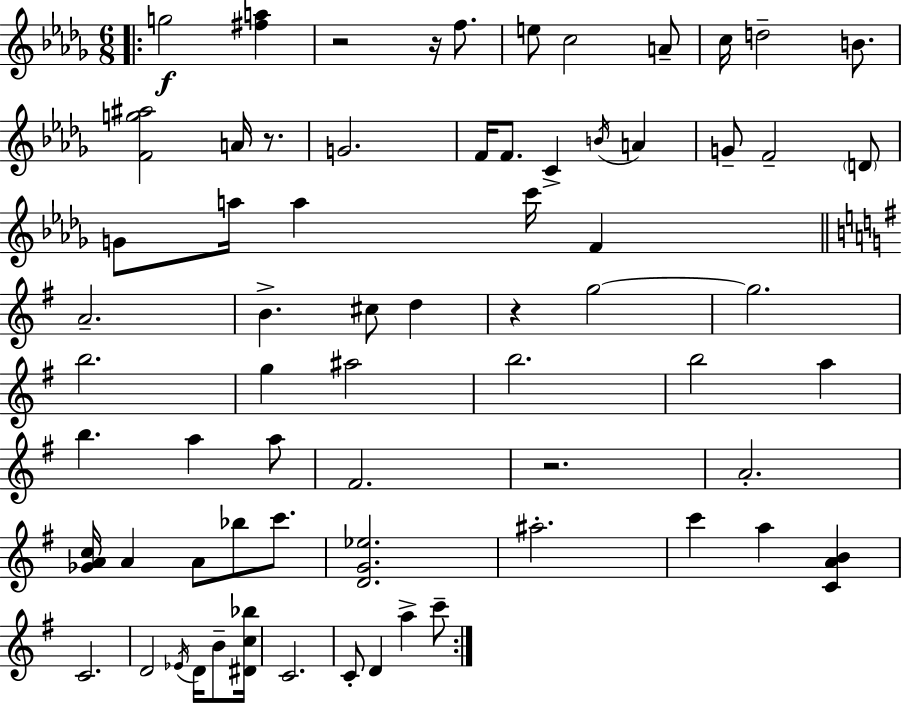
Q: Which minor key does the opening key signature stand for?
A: Bb minor